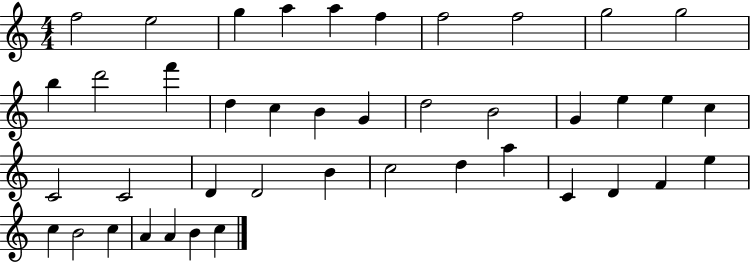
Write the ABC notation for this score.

X:1
T:
M:4/4
L:1/8
K:C
f4 e4 | g2 a2 a2 f2 | f4 f4 | g4 g4 |
b2 d'4 f'2 | d2 c2 B2 G2 | d4 B4 | G2 e2 e2 c2 |
C4 C4 | D2 D4 B2 | c4 d2 a2 | C2 D2 F2 e2 |
c2 B4 c2 | A2 A2 B2 c2 |]